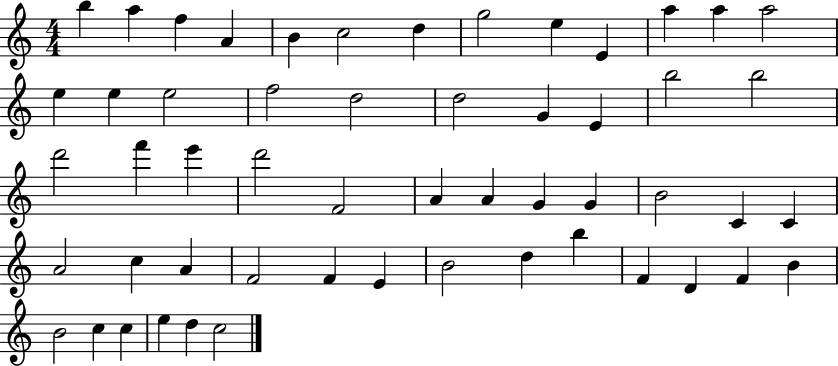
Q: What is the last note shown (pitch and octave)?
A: C5